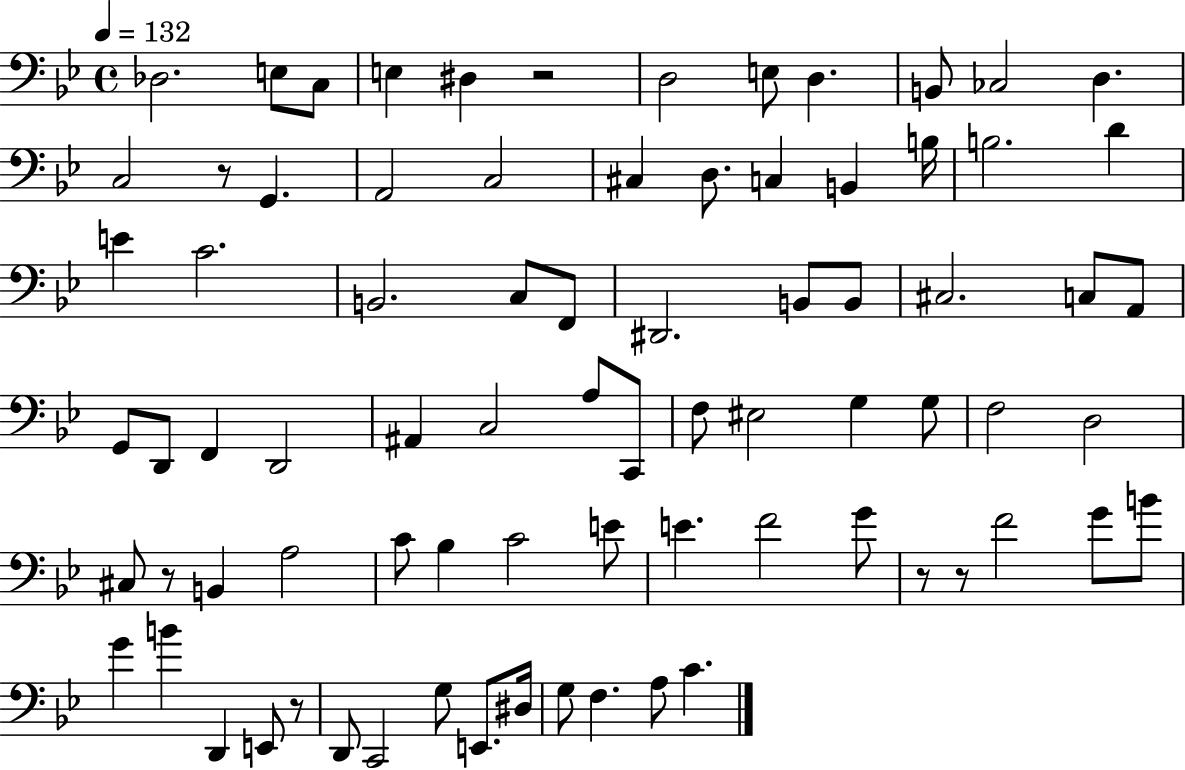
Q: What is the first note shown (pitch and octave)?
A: Db3